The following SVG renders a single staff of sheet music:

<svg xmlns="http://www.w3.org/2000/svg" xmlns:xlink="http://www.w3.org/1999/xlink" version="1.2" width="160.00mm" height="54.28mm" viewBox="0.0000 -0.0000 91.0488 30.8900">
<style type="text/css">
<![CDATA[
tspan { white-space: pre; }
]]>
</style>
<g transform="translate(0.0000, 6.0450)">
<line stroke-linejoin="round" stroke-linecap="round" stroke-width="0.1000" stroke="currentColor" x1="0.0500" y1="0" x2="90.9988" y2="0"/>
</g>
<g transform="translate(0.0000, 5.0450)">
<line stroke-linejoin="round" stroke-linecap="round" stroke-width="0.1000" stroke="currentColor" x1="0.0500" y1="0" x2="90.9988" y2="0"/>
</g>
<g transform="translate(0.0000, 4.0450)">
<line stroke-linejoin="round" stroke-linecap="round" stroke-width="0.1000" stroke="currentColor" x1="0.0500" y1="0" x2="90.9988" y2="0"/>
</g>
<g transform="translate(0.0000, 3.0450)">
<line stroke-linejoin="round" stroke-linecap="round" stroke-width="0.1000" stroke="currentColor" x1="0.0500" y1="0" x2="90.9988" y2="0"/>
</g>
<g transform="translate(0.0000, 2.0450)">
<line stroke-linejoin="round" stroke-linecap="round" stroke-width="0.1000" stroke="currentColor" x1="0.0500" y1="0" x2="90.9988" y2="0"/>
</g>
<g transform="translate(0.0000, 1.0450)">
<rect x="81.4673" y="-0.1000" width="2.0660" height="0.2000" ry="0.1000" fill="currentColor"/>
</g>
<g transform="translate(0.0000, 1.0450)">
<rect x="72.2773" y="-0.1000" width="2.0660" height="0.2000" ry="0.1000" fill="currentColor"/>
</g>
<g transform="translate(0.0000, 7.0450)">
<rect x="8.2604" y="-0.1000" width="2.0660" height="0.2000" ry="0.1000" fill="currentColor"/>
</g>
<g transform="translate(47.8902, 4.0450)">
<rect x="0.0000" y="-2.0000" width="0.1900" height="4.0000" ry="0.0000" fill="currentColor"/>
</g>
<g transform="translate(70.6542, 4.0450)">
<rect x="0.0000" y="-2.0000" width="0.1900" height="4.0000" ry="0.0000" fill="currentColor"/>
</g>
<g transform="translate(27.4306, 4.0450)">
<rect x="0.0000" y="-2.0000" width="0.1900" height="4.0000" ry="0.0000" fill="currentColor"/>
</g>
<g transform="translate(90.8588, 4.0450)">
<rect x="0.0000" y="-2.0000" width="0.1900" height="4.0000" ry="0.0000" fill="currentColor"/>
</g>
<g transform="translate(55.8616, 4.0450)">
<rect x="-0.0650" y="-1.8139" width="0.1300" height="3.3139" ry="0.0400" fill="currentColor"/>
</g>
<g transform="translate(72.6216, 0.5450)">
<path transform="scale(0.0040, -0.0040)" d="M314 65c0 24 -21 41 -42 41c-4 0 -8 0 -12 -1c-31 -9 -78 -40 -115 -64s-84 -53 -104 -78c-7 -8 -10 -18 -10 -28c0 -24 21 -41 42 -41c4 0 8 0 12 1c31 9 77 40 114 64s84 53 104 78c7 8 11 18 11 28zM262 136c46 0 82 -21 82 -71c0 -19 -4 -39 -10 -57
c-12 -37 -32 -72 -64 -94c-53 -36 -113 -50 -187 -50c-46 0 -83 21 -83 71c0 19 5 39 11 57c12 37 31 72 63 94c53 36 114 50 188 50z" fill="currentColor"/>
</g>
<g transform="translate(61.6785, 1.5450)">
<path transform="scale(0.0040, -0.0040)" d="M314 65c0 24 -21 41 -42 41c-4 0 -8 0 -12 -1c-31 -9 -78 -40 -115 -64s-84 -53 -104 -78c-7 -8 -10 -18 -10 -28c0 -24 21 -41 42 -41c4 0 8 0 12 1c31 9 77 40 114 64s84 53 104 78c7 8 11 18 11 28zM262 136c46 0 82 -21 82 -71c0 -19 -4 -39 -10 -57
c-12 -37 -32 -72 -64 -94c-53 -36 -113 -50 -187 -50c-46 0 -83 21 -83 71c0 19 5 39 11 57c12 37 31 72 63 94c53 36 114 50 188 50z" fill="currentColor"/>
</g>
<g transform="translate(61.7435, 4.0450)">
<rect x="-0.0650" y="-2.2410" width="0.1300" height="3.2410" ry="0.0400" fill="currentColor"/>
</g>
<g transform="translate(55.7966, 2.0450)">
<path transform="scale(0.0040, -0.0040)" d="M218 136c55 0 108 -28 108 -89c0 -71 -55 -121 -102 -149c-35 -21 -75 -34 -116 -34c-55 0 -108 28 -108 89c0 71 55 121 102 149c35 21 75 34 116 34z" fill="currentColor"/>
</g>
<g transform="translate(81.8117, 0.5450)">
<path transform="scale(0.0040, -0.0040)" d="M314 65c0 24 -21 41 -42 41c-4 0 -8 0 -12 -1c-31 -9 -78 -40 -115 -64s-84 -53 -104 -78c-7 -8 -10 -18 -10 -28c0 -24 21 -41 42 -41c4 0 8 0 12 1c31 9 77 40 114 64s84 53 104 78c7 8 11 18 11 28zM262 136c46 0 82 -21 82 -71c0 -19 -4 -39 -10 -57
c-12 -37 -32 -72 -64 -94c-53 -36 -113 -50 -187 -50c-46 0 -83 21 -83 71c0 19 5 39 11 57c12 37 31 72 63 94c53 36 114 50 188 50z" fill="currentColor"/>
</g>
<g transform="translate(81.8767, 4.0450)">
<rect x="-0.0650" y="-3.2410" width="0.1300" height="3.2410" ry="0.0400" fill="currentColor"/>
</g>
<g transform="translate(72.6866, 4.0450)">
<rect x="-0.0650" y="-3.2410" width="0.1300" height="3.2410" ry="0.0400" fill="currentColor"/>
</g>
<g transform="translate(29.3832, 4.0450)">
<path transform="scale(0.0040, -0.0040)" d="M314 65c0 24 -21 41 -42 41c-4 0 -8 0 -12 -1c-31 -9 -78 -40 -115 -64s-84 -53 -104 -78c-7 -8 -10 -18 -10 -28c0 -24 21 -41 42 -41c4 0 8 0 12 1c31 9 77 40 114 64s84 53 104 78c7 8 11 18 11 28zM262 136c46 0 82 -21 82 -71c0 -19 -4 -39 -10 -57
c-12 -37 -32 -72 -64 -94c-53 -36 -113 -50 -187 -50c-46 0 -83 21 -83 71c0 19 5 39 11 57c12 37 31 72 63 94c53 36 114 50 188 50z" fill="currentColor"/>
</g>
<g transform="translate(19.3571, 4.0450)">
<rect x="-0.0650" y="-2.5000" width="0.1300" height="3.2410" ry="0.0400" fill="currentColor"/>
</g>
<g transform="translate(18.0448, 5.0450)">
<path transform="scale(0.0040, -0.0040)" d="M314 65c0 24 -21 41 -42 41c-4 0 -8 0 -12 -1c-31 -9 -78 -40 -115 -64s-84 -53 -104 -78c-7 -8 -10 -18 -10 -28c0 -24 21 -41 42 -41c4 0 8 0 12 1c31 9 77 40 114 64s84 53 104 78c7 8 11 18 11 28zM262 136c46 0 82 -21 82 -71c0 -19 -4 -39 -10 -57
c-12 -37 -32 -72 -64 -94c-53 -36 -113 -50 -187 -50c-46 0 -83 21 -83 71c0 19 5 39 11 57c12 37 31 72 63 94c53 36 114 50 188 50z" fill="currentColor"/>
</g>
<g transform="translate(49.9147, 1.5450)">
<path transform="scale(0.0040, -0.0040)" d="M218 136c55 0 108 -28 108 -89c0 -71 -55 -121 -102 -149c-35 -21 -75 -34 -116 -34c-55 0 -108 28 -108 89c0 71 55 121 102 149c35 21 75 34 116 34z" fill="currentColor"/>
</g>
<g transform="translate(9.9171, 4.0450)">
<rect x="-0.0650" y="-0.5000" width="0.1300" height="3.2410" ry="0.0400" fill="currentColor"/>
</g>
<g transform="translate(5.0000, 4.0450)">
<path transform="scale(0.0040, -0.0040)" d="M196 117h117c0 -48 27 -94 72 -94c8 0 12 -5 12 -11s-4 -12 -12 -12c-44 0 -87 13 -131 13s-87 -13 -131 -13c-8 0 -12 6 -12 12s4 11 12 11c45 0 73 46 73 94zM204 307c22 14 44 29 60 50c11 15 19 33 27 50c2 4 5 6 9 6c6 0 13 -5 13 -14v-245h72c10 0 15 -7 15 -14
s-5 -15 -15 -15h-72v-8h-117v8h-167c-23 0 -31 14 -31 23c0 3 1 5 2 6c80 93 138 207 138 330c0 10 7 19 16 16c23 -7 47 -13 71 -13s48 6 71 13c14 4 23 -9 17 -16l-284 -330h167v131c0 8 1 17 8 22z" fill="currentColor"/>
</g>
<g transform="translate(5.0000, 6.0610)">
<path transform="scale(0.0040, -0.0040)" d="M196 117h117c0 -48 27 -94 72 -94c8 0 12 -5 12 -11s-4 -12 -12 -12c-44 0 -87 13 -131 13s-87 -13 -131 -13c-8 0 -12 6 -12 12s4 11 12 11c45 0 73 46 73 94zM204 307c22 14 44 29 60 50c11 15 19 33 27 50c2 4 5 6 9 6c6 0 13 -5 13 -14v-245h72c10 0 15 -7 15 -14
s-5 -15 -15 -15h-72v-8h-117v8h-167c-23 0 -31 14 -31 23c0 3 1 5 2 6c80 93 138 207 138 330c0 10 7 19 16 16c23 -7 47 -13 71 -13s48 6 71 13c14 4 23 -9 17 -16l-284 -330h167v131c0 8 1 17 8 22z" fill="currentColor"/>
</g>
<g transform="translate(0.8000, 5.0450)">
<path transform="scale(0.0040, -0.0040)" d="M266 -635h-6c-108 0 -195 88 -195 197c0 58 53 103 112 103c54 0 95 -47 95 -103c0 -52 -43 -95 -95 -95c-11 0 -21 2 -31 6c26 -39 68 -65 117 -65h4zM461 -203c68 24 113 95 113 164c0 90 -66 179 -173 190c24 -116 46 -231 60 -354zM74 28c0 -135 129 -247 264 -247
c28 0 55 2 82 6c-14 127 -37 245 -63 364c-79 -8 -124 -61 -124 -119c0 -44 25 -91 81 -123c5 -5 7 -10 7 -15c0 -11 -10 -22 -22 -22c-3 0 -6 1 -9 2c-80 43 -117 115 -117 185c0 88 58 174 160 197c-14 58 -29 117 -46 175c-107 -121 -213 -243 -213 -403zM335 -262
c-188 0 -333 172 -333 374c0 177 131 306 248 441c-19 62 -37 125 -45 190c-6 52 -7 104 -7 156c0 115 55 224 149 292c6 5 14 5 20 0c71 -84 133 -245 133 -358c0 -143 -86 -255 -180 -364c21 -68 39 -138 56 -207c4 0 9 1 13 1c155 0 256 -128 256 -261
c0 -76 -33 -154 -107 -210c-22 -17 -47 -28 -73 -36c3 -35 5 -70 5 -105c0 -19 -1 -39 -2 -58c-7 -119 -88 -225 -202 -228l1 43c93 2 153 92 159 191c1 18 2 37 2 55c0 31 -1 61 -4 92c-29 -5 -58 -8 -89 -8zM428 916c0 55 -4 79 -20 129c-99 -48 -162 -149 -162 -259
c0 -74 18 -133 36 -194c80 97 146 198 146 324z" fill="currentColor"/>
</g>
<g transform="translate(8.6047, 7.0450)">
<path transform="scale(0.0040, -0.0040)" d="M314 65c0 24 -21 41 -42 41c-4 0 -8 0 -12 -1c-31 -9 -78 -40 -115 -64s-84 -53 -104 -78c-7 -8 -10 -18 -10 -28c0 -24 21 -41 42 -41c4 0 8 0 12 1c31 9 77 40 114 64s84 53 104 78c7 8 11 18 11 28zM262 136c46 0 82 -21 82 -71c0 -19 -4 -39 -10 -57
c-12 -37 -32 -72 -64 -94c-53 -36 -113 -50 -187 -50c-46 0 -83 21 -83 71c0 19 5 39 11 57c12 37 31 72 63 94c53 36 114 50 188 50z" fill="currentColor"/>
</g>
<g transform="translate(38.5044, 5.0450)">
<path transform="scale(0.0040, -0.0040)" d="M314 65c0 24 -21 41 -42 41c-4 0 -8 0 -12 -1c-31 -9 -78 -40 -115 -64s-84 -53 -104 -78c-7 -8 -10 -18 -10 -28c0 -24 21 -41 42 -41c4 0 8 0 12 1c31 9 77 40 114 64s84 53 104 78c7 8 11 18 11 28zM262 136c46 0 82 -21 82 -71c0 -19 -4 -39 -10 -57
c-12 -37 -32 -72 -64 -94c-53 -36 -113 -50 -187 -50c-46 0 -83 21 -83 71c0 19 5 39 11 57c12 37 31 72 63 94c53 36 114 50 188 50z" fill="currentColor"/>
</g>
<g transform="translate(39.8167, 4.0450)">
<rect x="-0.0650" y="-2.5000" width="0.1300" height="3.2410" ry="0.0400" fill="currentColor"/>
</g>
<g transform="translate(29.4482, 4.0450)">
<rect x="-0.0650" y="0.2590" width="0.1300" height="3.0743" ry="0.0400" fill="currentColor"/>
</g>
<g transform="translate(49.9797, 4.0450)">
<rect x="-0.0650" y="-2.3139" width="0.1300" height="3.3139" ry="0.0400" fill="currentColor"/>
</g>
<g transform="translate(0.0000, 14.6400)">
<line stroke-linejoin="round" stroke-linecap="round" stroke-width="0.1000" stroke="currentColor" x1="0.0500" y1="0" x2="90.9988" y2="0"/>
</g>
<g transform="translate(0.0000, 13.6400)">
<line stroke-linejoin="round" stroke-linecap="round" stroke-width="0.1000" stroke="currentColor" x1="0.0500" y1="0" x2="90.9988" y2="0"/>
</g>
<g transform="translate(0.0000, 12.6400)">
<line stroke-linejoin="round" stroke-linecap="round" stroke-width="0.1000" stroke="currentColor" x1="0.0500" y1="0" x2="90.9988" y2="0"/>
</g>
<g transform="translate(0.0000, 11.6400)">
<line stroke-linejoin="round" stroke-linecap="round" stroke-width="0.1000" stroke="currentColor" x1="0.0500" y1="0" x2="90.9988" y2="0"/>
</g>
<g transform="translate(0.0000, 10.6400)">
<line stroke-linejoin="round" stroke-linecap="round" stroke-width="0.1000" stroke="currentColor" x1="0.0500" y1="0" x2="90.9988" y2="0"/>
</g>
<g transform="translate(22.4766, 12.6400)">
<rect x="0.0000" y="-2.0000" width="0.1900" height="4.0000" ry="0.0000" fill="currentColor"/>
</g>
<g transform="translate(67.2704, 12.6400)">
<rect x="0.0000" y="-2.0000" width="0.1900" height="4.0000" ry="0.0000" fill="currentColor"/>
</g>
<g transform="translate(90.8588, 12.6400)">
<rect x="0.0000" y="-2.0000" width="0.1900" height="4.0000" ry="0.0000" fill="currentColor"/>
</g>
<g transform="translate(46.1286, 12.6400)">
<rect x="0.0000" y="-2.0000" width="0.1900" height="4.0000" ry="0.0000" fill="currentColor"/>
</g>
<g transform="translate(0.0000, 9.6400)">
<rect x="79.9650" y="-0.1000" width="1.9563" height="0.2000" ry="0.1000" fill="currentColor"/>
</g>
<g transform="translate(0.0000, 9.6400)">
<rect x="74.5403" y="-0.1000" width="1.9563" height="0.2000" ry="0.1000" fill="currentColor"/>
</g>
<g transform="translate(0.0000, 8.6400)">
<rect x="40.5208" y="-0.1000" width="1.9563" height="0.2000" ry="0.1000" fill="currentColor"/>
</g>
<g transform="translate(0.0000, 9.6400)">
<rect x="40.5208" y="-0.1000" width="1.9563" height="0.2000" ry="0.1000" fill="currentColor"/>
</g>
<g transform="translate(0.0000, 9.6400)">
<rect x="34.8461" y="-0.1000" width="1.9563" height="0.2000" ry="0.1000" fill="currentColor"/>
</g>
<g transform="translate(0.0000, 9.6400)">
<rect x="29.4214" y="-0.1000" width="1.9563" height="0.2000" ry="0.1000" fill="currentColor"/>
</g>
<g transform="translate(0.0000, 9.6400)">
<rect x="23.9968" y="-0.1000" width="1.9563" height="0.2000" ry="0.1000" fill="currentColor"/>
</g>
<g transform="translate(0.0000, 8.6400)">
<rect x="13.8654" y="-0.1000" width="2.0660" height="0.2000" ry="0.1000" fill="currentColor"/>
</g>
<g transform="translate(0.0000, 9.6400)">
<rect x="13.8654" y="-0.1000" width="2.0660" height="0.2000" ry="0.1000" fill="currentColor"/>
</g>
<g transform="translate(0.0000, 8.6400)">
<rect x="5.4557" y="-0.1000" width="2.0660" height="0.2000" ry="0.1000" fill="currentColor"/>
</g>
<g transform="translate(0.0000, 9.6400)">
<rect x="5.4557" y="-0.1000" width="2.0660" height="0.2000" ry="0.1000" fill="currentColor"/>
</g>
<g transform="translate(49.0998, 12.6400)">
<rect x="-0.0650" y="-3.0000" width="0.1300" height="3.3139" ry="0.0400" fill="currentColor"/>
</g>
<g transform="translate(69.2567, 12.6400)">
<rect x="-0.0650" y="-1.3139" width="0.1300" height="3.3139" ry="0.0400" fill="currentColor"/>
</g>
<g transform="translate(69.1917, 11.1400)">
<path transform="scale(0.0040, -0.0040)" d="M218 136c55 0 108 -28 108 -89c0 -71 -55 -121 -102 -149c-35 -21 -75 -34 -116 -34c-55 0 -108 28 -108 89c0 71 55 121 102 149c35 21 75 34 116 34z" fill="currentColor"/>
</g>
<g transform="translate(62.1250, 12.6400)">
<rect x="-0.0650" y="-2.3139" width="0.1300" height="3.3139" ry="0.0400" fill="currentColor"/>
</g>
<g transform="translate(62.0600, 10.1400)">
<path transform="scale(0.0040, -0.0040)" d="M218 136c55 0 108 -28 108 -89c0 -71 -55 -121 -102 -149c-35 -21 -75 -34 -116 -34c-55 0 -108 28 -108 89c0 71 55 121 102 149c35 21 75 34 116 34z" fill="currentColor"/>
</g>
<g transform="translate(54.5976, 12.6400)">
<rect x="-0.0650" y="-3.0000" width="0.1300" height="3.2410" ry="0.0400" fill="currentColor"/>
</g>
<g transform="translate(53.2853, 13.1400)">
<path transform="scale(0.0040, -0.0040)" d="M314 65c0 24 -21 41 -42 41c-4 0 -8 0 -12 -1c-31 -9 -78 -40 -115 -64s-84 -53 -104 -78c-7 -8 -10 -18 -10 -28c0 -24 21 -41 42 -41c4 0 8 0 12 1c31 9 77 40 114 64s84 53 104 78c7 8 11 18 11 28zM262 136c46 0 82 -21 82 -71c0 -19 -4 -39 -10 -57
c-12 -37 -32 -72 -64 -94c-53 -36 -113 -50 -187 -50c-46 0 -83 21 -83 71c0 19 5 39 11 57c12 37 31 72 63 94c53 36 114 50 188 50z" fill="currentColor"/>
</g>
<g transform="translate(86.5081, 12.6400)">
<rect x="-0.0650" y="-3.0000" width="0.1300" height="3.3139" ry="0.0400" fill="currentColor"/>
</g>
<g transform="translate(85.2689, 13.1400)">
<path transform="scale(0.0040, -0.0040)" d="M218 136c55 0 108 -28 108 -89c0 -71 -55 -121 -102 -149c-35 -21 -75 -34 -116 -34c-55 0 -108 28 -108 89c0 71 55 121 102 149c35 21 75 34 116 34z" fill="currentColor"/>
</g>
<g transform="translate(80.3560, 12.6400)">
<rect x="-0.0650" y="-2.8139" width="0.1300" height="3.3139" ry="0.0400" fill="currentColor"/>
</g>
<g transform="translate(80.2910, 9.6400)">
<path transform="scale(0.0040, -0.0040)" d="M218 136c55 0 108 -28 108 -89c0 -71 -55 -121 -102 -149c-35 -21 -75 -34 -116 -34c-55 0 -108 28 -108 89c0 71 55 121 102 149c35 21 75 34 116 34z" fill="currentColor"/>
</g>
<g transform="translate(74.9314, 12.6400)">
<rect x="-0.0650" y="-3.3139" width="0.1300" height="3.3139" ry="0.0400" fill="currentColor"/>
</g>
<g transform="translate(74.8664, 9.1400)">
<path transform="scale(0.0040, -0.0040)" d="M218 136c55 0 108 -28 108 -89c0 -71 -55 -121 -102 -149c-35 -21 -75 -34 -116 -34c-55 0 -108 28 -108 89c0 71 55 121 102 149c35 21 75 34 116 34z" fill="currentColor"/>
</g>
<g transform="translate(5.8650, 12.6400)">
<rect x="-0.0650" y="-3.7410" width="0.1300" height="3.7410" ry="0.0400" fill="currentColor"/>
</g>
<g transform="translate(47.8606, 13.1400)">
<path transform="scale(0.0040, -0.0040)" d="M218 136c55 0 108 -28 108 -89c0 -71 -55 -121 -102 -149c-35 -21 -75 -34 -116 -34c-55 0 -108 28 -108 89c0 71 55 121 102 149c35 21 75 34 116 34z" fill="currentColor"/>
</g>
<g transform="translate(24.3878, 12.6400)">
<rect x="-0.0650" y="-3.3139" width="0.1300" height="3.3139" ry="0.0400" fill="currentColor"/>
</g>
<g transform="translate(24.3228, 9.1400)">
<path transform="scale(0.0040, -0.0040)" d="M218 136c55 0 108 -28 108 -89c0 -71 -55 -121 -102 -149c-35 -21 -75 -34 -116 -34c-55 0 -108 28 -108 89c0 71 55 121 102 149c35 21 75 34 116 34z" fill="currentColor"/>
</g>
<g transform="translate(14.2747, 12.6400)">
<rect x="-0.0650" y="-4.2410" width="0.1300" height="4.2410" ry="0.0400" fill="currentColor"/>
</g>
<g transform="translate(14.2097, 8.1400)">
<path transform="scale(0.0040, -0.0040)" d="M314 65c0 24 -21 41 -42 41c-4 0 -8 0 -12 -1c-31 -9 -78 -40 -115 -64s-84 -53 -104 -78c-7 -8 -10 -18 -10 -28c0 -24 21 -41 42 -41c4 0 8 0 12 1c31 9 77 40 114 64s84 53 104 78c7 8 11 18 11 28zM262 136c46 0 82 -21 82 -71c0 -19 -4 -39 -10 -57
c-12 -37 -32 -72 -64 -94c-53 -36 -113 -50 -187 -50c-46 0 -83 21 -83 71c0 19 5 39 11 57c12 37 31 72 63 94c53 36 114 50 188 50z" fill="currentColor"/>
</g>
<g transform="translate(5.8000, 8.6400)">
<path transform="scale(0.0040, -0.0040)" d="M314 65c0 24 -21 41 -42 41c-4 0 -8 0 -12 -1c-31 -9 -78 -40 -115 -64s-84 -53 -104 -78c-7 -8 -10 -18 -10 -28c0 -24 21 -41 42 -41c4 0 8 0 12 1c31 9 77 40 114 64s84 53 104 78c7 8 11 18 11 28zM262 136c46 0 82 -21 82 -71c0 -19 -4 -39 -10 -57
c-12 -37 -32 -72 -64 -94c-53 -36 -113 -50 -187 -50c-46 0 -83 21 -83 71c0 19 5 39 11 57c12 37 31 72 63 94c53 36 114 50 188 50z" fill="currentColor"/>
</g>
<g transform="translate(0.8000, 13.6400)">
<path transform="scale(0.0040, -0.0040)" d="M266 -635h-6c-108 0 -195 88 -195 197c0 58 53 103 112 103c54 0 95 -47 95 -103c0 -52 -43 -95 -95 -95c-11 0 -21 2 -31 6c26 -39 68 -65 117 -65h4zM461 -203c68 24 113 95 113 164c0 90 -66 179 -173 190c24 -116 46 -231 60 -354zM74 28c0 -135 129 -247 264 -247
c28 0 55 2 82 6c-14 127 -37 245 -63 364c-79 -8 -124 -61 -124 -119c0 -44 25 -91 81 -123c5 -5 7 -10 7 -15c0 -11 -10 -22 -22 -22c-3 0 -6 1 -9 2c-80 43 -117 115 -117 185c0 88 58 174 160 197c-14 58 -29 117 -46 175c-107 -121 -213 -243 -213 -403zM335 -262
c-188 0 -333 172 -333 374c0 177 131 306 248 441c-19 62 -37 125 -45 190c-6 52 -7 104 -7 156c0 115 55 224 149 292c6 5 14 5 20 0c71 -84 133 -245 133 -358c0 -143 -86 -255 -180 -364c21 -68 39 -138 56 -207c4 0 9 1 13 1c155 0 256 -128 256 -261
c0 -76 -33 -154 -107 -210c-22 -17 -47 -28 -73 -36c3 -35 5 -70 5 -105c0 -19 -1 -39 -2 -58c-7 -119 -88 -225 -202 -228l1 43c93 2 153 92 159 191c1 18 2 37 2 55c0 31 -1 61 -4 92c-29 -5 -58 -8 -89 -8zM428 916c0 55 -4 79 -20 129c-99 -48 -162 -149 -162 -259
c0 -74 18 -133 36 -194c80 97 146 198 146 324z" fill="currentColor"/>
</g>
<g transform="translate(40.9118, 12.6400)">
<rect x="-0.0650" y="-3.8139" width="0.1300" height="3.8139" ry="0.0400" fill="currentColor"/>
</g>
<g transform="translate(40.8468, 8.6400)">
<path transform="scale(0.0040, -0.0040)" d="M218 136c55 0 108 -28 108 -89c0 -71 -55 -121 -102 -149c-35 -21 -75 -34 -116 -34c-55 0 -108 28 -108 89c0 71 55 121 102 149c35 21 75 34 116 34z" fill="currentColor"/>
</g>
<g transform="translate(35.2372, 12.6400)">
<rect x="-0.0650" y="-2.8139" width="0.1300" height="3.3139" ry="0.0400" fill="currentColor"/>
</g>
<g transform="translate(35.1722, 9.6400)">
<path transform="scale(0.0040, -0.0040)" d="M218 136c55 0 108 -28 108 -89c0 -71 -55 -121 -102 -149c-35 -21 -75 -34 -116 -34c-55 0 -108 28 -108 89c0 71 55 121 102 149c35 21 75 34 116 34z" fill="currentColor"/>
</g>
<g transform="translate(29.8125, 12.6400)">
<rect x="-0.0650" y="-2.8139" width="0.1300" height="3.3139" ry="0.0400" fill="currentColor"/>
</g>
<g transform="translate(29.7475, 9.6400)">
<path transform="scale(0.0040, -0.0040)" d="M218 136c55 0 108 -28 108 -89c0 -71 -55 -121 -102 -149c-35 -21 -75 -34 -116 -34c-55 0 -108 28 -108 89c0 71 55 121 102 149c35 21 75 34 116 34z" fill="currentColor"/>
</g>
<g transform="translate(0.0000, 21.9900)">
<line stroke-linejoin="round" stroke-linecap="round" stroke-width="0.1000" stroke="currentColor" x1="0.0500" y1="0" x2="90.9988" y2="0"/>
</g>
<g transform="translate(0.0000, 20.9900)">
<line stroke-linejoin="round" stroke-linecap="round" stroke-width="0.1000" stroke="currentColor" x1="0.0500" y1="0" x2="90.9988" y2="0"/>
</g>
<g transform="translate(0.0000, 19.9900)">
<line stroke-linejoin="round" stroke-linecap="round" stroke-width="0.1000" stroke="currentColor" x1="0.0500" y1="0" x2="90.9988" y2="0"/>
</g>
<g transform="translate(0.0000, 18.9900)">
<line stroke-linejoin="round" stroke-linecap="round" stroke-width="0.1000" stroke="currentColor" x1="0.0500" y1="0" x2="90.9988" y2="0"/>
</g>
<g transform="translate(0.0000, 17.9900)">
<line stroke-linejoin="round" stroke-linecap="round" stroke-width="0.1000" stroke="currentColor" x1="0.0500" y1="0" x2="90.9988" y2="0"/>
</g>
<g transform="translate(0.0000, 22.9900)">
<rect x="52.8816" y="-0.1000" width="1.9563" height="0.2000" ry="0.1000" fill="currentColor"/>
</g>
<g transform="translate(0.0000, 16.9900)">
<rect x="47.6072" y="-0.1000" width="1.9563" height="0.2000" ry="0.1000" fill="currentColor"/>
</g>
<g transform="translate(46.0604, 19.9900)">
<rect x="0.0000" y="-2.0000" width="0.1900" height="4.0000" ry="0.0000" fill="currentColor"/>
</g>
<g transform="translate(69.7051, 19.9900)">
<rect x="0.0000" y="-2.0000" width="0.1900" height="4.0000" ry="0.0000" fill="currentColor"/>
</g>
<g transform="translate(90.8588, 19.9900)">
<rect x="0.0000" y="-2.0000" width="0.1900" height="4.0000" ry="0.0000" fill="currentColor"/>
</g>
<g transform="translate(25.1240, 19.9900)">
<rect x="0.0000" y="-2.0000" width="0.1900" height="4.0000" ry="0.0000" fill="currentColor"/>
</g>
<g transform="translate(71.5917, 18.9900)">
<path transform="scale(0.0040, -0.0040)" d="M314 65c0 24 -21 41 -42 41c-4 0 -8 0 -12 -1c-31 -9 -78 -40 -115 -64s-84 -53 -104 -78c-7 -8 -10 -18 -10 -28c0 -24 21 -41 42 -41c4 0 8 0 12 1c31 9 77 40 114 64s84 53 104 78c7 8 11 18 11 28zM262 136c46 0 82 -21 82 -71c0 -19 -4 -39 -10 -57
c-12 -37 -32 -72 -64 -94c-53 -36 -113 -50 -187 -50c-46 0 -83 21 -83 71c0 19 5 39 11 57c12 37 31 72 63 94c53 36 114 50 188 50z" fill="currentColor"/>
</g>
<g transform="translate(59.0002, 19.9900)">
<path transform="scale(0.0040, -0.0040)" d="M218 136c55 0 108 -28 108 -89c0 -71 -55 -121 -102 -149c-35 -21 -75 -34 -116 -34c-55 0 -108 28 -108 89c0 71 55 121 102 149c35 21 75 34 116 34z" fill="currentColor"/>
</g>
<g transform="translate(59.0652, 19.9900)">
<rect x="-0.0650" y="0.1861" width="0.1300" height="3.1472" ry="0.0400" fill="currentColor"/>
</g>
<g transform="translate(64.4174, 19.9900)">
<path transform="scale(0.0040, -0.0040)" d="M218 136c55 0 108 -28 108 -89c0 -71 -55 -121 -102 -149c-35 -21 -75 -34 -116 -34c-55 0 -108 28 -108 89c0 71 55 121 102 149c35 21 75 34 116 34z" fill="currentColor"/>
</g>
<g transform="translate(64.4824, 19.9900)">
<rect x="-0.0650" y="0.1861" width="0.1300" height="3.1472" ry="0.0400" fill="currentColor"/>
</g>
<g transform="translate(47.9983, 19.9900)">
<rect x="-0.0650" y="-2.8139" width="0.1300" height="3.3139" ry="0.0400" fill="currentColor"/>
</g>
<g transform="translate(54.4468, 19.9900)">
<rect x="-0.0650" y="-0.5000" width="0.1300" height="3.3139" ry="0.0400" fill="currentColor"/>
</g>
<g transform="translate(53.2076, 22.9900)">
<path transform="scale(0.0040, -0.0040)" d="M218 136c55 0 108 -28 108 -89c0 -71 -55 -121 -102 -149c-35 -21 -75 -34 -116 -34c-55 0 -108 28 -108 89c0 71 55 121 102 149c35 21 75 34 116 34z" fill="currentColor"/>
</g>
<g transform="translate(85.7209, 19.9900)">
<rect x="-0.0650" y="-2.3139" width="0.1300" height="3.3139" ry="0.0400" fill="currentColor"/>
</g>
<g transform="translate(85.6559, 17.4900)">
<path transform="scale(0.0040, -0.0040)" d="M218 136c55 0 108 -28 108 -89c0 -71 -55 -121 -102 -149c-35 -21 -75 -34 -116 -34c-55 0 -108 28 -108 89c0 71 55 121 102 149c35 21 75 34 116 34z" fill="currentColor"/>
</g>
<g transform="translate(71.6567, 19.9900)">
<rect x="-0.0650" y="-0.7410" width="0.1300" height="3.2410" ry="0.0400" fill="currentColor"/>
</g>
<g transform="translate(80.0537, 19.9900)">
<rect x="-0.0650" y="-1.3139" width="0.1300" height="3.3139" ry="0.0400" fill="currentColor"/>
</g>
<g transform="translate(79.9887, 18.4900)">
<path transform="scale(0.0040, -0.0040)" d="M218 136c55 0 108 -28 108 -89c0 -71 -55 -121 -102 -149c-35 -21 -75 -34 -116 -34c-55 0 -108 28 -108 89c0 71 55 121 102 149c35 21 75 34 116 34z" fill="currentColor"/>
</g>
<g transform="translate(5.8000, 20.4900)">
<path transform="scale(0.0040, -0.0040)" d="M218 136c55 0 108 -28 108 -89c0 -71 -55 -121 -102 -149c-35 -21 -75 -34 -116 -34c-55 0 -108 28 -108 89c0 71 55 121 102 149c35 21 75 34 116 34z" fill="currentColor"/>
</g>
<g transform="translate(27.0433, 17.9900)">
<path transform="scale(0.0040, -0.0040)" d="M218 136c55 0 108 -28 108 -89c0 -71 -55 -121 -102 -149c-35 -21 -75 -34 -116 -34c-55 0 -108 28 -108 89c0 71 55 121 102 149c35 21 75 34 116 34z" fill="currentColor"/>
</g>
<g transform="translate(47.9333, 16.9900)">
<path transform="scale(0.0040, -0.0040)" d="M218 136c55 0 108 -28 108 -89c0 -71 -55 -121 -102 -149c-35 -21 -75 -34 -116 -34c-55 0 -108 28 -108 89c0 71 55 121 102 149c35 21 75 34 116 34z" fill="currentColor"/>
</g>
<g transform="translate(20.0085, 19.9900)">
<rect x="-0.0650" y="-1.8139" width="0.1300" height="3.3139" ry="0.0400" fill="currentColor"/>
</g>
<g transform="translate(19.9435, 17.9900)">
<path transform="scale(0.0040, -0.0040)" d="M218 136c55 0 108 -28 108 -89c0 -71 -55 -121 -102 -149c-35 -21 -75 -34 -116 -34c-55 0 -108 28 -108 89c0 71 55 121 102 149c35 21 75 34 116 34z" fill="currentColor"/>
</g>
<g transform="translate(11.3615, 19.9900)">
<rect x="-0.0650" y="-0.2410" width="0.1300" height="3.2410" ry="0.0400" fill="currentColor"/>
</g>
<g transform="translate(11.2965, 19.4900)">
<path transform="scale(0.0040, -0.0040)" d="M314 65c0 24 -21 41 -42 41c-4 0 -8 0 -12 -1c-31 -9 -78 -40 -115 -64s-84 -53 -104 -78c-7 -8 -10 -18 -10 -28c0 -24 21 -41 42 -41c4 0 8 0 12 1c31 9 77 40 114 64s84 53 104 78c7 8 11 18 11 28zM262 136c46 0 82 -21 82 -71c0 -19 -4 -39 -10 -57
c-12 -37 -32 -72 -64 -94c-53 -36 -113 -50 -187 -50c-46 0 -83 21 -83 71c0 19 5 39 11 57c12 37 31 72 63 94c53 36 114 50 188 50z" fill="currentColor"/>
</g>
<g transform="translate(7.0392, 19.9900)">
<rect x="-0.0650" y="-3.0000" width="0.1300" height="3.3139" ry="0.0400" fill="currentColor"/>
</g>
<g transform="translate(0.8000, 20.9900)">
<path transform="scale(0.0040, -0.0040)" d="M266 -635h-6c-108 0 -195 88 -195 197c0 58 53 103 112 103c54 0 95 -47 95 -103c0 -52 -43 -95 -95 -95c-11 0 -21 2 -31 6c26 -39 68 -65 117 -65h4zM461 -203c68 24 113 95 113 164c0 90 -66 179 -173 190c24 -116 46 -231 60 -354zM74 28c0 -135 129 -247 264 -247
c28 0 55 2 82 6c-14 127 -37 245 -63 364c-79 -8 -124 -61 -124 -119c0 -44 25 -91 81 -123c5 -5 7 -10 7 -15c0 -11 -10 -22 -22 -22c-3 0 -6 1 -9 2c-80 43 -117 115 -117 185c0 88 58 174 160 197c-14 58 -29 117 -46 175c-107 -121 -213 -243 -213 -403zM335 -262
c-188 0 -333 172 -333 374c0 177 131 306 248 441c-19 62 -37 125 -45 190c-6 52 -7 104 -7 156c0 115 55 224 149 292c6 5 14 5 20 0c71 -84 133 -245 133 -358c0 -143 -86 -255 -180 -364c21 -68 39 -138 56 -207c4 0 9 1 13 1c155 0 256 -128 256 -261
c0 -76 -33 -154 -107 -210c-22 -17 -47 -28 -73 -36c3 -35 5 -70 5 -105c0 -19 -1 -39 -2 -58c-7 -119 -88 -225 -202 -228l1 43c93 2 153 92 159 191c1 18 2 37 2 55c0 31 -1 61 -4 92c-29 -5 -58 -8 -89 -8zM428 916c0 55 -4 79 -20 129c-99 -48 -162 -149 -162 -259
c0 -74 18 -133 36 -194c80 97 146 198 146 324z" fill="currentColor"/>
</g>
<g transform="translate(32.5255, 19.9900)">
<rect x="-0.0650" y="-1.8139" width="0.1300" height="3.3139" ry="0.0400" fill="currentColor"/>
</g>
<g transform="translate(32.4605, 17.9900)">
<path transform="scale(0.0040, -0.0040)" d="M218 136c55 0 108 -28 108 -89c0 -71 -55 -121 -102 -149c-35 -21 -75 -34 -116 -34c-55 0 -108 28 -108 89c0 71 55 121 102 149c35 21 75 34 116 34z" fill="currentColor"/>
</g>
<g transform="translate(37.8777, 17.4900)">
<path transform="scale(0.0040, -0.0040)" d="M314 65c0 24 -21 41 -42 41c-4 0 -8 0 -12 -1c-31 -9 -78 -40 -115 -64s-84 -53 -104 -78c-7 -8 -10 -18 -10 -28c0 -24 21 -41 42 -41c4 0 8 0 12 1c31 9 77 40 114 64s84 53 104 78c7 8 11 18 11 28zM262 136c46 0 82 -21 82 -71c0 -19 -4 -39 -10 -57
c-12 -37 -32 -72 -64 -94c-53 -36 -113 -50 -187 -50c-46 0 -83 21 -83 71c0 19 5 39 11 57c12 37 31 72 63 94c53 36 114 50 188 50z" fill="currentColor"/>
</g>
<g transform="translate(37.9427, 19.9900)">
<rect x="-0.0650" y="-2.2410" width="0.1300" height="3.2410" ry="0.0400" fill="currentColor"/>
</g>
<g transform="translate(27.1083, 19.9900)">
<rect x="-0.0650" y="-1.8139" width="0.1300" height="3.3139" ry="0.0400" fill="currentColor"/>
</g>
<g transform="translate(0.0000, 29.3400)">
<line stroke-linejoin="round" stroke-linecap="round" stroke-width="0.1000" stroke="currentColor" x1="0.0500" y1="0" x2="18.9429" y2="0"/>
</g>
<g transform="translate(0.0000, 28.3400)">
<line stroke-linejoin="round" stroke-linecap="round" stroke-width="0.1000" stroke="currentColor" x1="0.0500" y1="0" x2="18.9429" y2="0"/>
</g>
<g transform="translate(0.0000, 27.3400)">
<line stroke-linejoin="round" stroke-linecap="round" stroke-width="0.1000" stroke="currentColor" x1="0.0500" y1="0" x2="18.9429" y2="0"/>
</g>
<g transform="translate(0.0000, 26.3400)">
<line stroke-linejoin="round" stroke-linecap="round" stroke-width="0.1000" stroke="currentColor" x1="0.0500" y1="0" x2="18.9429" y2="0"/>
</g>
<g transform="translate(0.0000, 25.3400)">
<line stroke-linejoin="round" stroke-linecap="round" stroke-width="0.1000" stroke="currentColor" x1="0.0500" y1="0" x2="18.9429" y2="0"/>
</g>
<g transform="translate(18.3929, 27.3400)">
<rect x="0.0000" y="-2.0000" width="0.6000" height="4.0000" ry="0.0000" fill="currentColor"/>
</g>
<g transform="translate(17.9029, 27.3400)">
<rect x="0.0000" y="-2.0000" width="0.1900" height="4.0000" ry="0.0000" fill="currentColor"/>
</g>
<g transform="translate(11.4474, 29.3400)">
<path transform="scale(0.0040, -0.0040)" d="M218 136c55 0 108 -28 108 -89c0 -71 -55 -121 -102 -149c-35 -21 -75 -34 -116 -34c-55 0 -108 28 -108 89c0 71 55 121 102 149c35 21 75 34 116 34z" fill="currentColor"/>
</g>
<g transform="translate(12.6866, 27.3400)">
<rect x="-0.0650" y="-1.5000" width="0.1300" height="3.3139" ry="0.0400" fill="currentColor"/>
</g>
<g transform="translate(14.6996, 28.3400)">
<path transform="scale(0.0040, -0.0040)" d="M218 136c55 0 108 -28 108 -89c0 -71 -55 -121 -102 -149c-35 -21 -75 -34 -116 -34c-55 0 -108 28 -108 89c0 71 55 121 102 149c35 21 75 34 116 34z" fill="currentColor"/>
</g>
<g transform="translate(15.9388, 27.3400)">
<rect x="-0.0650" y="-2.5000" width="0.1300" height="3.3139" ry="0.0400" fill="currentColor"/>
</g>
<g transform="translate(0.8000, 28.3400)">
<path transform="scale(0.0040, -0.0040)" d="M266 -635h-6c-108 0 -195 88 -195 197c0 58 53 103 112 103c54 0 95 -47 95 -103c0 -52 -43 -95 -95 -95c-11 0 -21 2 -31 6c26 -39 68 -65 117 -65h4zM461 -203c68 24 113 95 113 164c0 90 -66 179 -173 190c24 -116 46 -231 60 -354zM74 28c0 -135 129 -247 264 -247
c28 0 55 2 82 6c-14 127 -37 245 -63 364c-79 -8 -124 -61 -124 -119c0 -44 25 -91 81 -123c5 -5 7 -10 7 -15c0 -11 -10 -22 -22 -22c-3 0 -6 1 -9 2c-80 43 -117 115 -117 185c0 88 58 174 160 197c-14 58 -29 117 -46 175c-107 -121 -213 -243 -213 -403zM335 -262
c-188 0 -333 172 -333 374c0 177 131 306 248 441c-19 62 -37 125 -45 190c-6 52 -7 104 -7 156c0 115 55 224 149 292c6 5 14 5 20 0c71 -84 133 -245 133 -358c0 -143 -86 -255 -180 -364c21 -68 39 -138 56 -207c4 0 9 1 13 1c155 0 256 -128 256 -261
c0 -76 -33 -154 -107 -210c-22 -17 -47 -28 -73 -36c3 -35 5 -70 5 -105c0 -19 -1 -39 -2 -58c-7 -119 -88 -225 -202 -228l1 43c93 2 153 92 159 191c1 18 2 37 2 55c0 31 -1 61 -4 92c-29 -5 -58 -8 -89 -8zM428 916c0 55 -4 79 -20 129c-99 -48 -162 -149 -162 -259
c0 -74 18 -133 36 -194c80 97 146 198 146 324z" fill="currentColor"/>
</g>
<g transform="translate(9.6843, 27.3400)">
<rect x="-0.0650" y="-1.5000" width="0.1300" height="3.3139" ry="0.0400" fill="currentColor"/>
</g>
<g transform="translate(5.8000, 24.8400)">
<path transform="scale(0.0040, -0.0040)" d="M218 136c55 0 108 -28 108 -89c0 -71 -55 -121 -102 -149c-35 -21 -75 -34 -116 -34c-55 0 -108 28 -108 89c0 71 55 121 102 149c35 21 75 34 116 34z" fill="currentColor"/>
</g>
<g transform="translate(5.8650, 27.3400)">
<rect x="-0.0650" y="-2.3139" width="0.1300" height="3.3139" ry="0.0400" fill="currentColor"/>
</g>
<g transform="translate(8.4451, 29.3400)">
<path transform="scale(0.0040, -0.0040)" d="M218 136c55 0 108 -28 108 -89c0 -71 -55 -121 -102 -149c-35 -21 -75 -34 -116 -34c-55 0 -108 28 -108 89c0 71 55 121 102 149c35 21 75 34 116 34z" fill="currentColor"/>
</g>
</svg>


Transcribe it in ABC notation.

X:1
T:
M:4/4
L:1/8
K:C
C4 G4 | B4 G4 | g2 f2 g4 | b4 b4 |
c'4 d'4 | b2 a2 a2 c'2 | A2 A4 g2 | e2 b2 a2 A2 |
A2 c4 f2 | f2 f2 g4 | a2 C2 B2 B2 | d4 e2 g2 |
g2 E2 E2 G2 |]